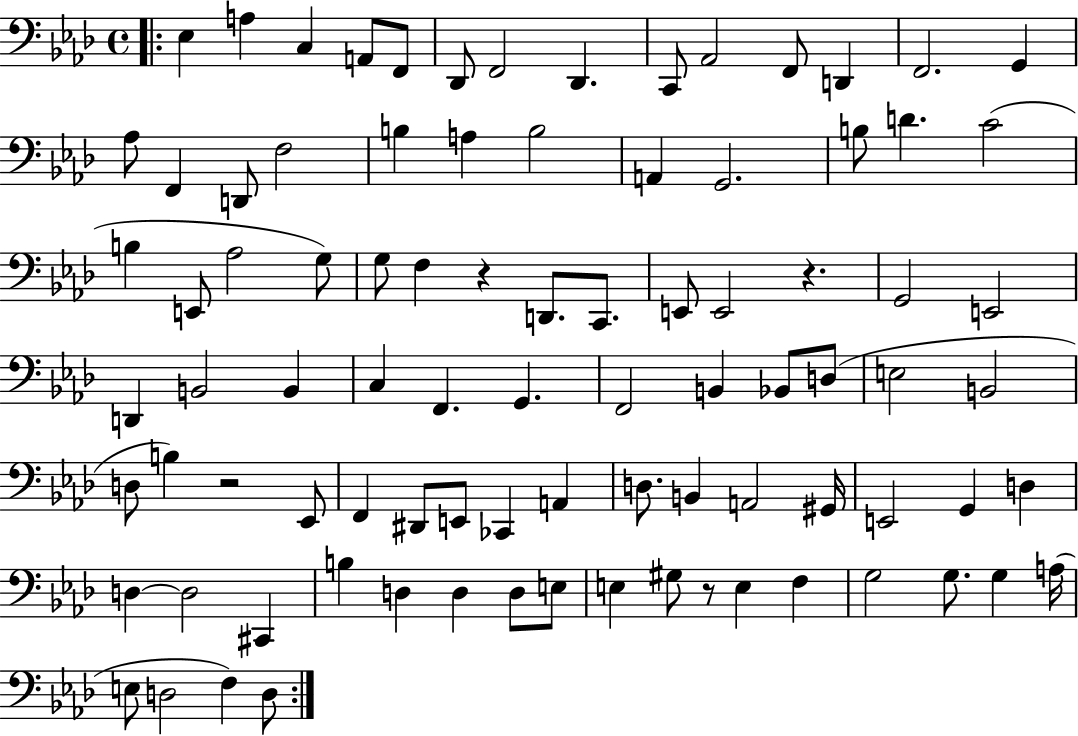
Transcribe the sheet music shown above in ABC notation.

X:1
T:
M:C
L:1/8
K:Ab clef=bass
|: E,2 =A,2 C,2 =A,, F,, | D,, F,,4 D,,3 | C,, A,,4 F,, =D,,2 | F,,6 G,,2 |
A, F,,2 =D,, F,4 | =B,2 =A,2 =B,4 | =A,,2 G,,6 | =B, =D3 (C4 |
=B,2 =E,, A,4 G,) | G, F,2 z2 =D,,3/2 C,,3/2 | =E,, =E,,4 z3 | G,,4 =E,,4 |
=D,,2 =B,,4 =B,,2 | C,2 F,,3 G,,3 | F,,4 =B,,2 _B,, (=D, | =E,4 =B,,4 |
=D, =B,2) z4 E,, | F,,2 ^D,, =E,, _C,,2 =A,,2 | =D,3/2 =B,,2 =A,,4 ^G,,/2 | =E,,4 G,,2 =D,2 |
=D,2- =D,4 ^C,,2 | =B,2 =D,2 =D,2 =D, =E, | =E,2 ^G, z =E,2 F,2 | G,4 G,3/2 G,2 (=A,/2 |
=E, =D,4 F,2) =D, :|